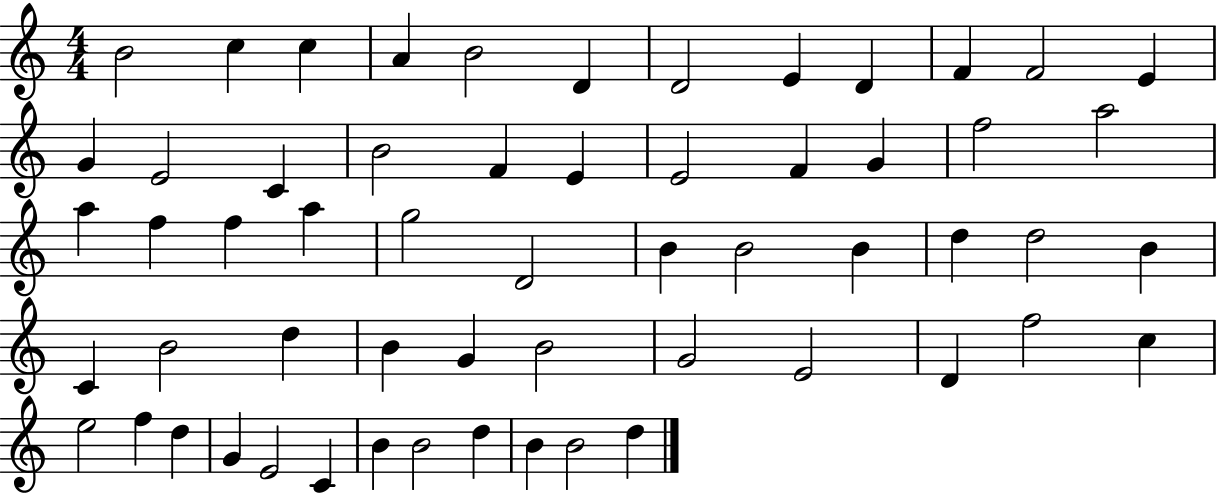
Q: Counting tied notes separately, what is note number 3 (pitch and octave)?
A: C5